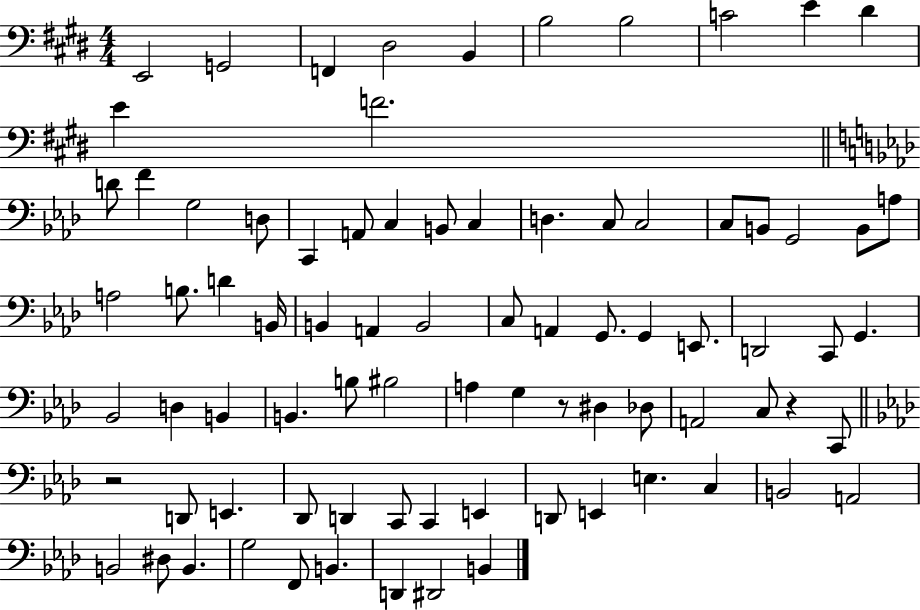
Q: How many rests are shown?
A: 3